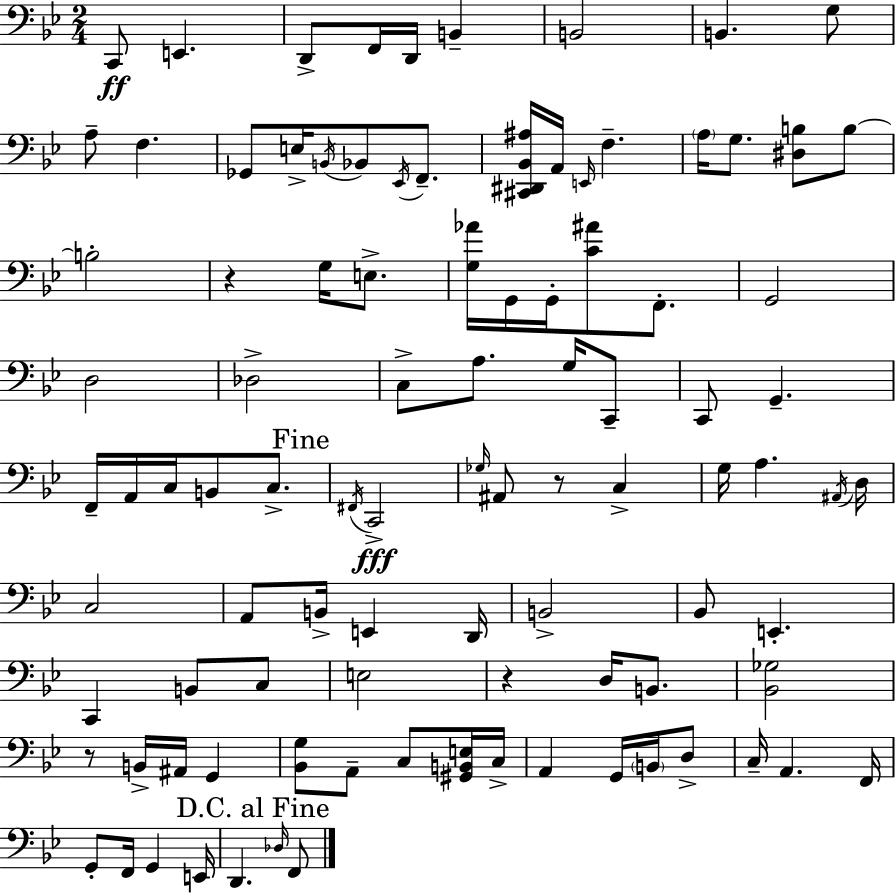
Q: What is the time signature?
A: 2/4